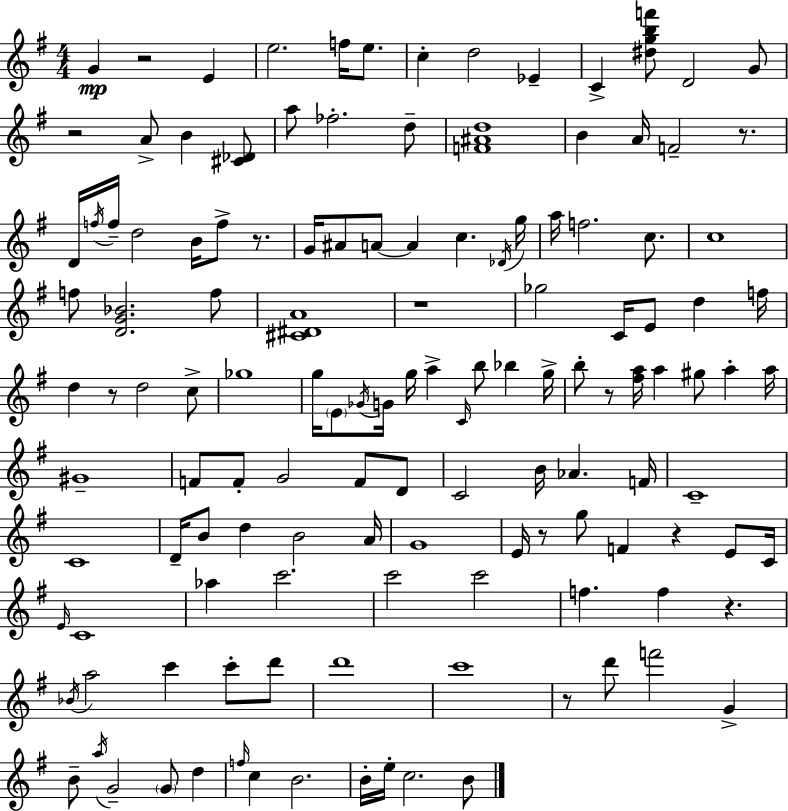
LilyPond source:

{
  \clef treble
  \numericTimeSignature
  \time 4/4
  \key g \major
  g'4\mp r2 e'4 | e''2. f''16 e''8. | c''4-. d''2 ees'4-- | c'4-> <dis'' g'' b'' f'''>8 d'2 g'8 | \break r2 a'8-> b'4 <cis' des'>8 | a''8 fes''2.-. d''8-- | <f' ais' d''>1 | b'4 a'16 f'2-- r8. | \break d'16 \acciaccatura { f''16 } f''16-- d''2 b'16 f''8-> r8. | g'16 ais'8 a'8~ a'4 c''4. \acciaccatura { des'16 } g''16 | a''16 f''2. c''8. | c''1 | \break f''8 <d' g' bes'>2. f''8 | <cis' dis' a'>1 | r1 | ges''2 c'16 e'8 d''4 f''16 | \break d''4 r8 d''2 c''8-> | ges''1 | g''16 \parenthesize e'8 \acciaccatura { ges'16 } g'16 g''16 a''4-> \grace { c'16 } b''8 bes''4 g''16-> | b''8-. r8 <fis'' a''>16 a''4 gis''8 a''4-. a''16 | \break gis'1-- | f'8 f'8-. g'2 f'8 d'8 | c'2 b'16 aes'4. f'16 | c'1-- | \break c'1 | d'16-- b'8 d''4 b'2 a'16 | g'1 | e'16 r8 g''8 f'4 r4 e'8 c'16 | \break \grace { e'16 } c'1 | aes''4 c'''2. | c'''2 c'''2 | f''4. f''4 r4. | \break \acciaccatura { bes'16 } a''2 c'''4 c'''8-. d'''8 | d'''1 | c'''1 | r8 d'''8 f'''2 g'4-> | \break b'8-- \acciaccatura { a''16 } g'2-- \parenthesize g'8 d''4 | \grace { f''16 } c''4 b'2. | b'16-. e''16-. c''2. b'8 | \bar "|."
}